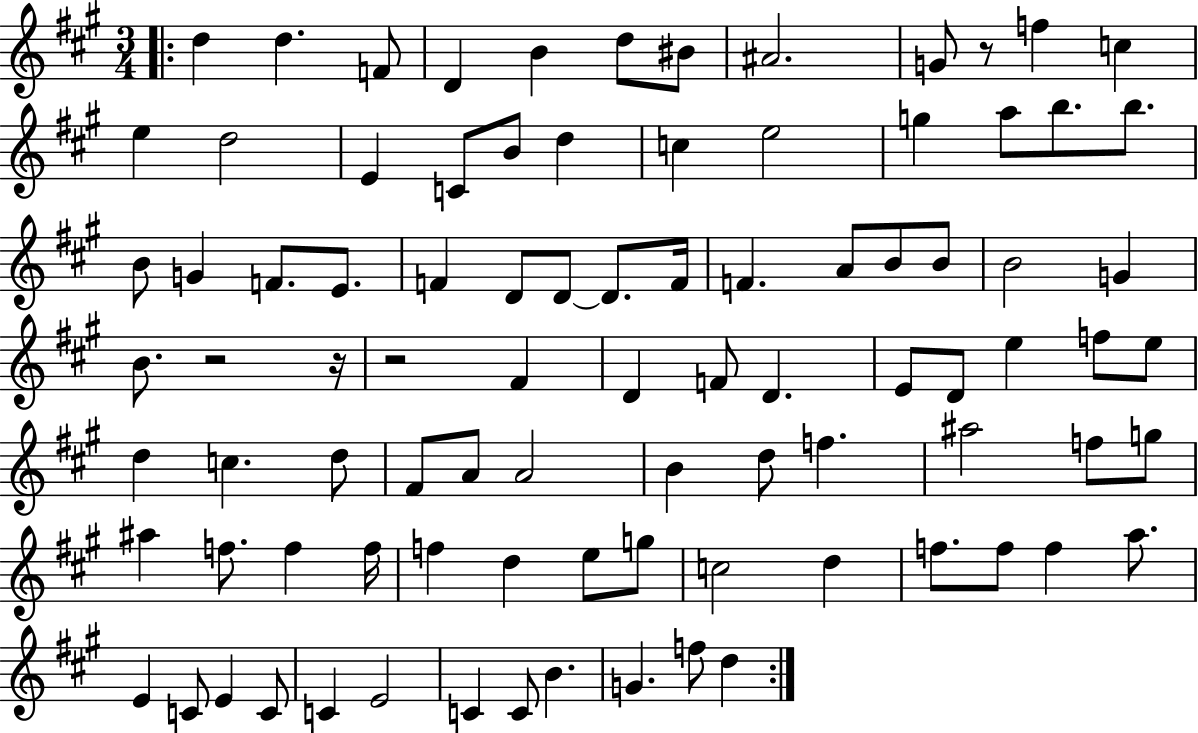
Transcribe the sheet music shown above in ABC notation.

X:1
T:
M:3/4
L:1/8
K:A
|: d2 d3 =F | D2 B2 d ^B | ^A6 | =G z =f2 =c2 |
e2 d4 | E2 =C B d2 | =c2 e4 | =g2 a b3/2 b3/2 |
B =G2 =F3/2 E3/2 | =F2 D D- D3/2 =F/2 | =F3 A B B | B4 =G2 |
B3/2 z4 z/2 | z4 F2 | D2 =F D3 | E D e2 =f e |
d2 =c3 d | F A A4 | B2 d =f3 | ^a4 =f =g |
^a2 =f3/2 =f2 =f/2 | =f2 d2 e =g | =c4 d2 | =f3/2 =f =f2 a3/2 |
E2 =C E2 =C | =C2 E4 | =C2 =C B3 | =G3 =f d2 :|